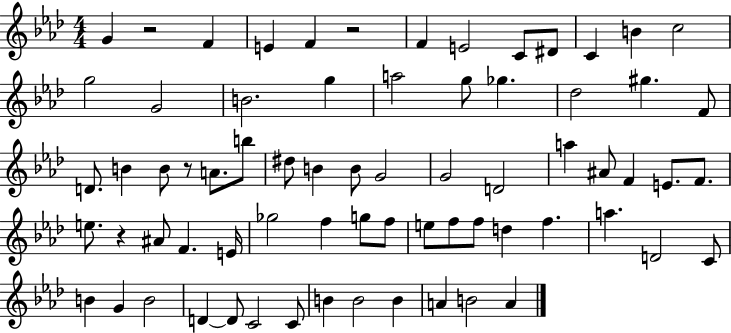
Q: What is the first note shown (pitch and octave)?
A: G4